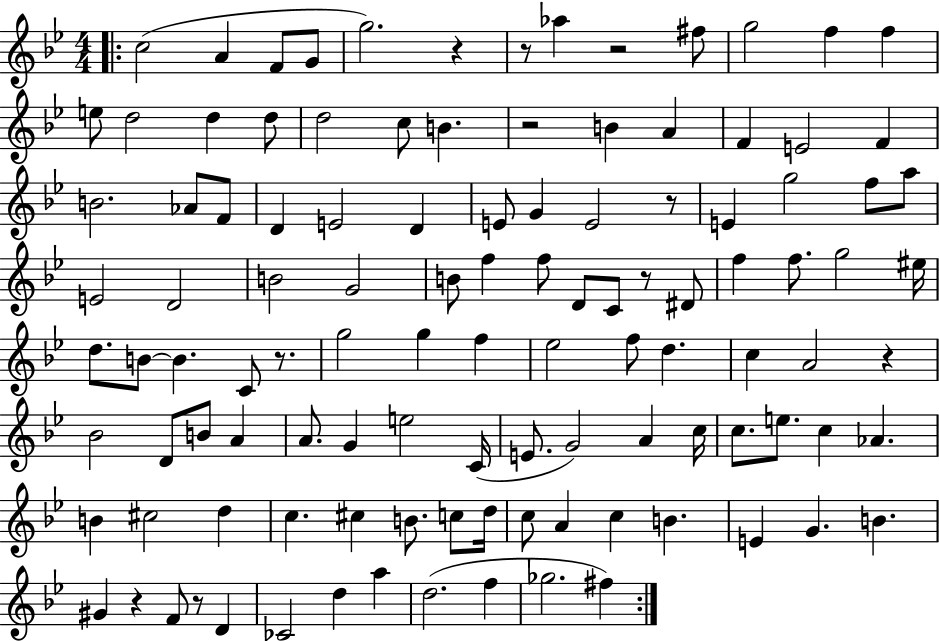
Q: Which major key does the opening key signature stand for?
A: Bb major